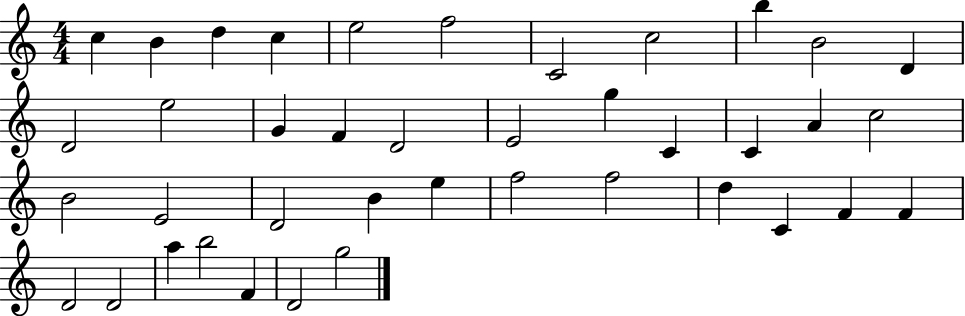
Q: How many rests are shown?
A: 0